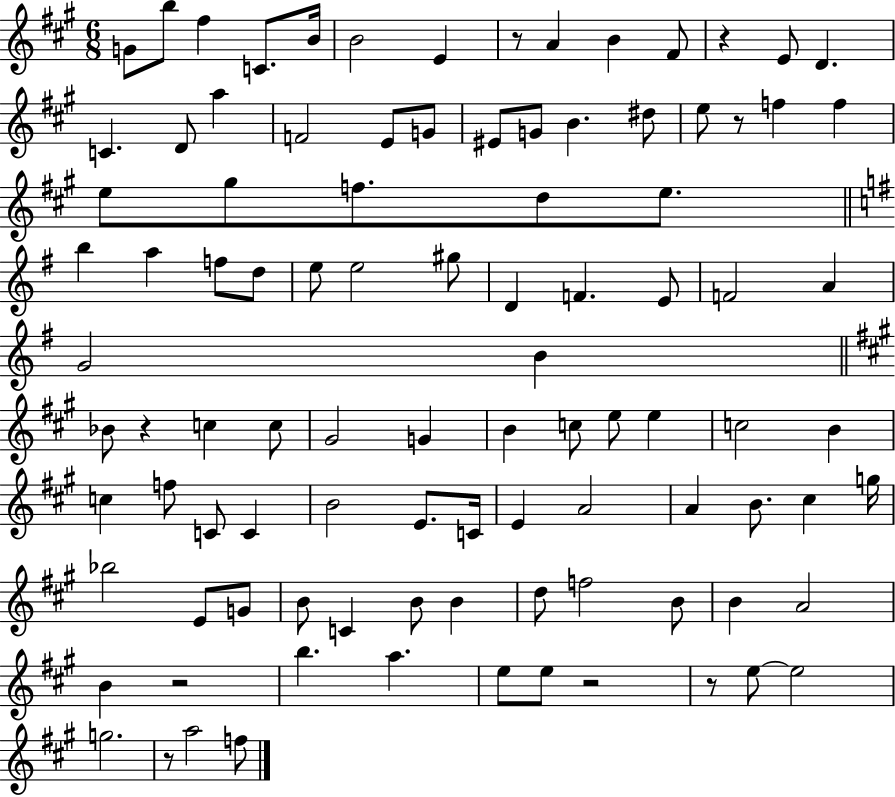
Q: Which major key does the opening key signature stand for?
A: A major